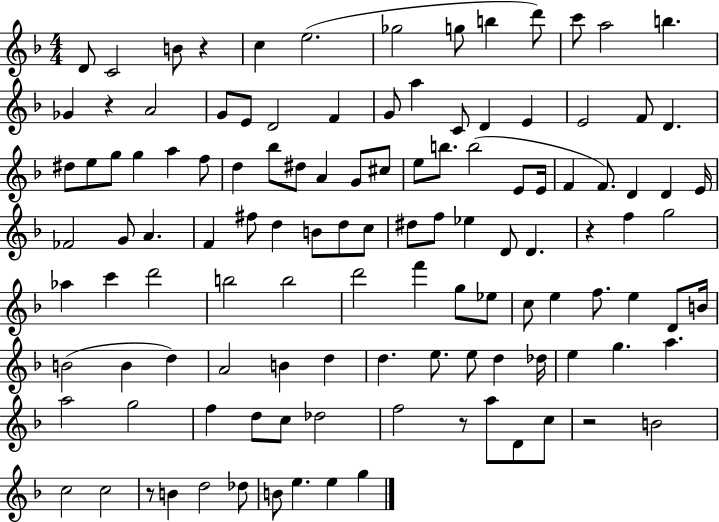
X:1
T:
M:4/4
L:1/8
K:F
D C4 =B z2 | c2 (e6 | _g4 =g =b2 d') | c' a4 =b3 |
_G2 z2 A4 | G E D4 F2 | G a2 C D2 E2 | E4 F D3 |
^d e g g2 a2 f | d2 b ^d A2 G ^c | e =b3/2 (=b4 E E/2 | F2 F3/2) D2 D2 E/2 |
_F4 G A3 | F2 ^f d2 =B d c | ^d f _e2 =D =D3 | z2 f2 g4 |
_a2 c'2 d'4 | =b4 =b4 | d'4 f'2 g _e | c e2 f3/2 e2 D =B/2 |
(=B4 =B2 d2) | A4 =B2 d2 | d3 e3/2 e d2 _d/2 | e2 g3 a3 |
a4 g4 | f2 d c _d4 | f4 z a D c | z4 =B4 |
c4 c4 | z =B2 d4 _d | =B e3 e2 g2 |]